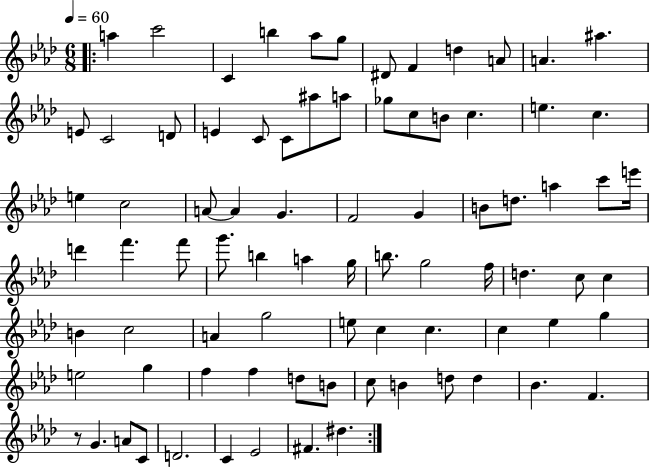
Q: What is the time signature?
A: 6/8